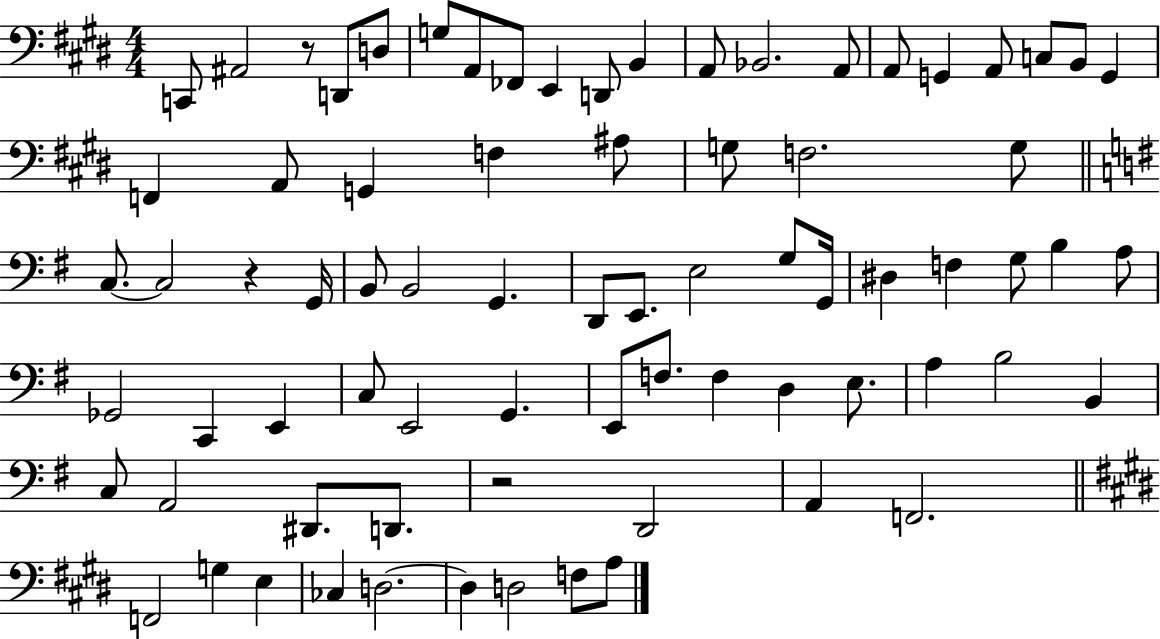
C2/e A#2/h R/e D2/e D3/e G3/e A2/e Fb2/e E2/q D2/e B2/q A2/e Bb2/h. A2/e A2/e G2/q A2/e C3/e B2/e G2/q F2/q A2/e G2/q F3/q A#3/e G3/e F3/h. G3/e C3/e. C3/h R/q G2/s B2/e B2/h G2/q. D2/e E2/e. E3/h G3/e G2/s D#3/q F3/q G3/e B3/q A3/e Gb2/h C2/q E2/q C3/e E2/h G2/q. E2/e F3/e. F3/q D3/q E3/e. A3/q B3/h B2/q C3/e A2/h D#2/e. D2/e. R/h D2/h A2/q F2/h. F2/h G3/q E3/q Cb3/q D3/h. D3/q D3/h F3/e A3/e